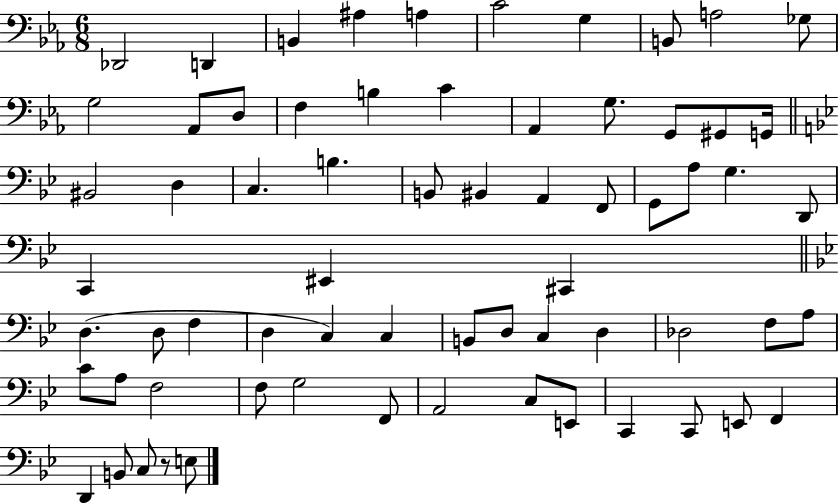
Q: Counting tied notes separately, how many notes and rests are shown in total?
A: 67